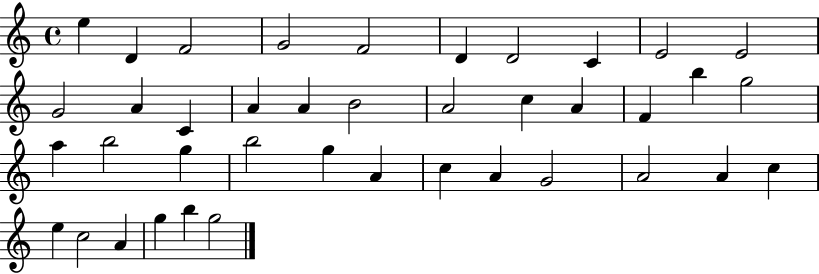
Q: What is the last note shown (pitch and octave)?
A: G5